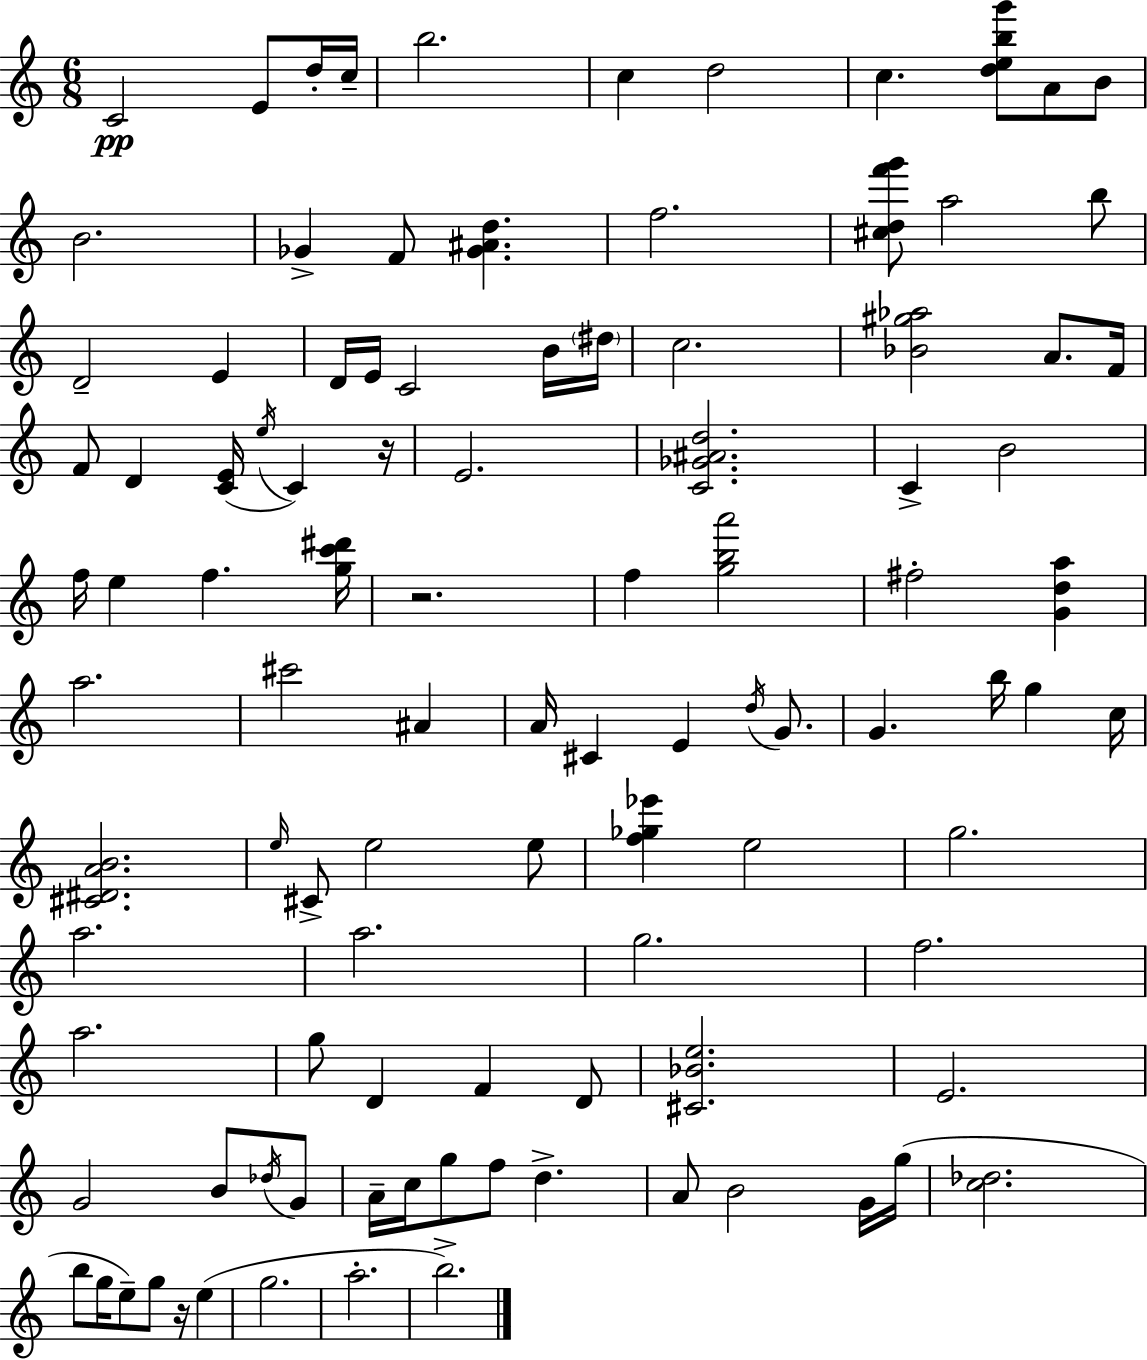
C4/h E4/e D5/s C5/s B5/h. C5/q D5/h C5/q. [D5,E5,B5,G6]/e A4/e B4/e B4/h. Gb4/q F4/e [Gb4,A#4,D5]/q. F5/h. [C#5,D5,F6,G6]/e A5/h B5/e D4/h E4/q D4/s E4/s C4/h B4/s D#5/s C5/h. [Bb4,G#5,Ab5]/h A4/e. F4/s F4/e D4/q [C4,E4]/s {E5/s} C4/q R/s E4/h. [C4,Gb4,A#4,D5]/h. C4/q B4/h F5/s E5/q F5/q. [G5,C6,D#6]/s R/h. F5/q [G5,B5,A6]/h F#5/h [G4,D5,A5]/q A5/h. C#6/h A#4/q A4/s C#4/q E4/q {D5/s} G4/e. G4/q. B5/s G5/q C5/s [C#4,D#4,A4,B4]/h. {E5/s} C#4/e E5/h E5/e [F5,Gb5,Eb6]/q E5/h G5/h. A5/h. A5/h. G5/h. F5/h. A5/h. G5/e D4/q F4/q D4/e [C#4,Bb4,E5]/h. E4/h. G4/h B4/e {Db5/s} G4/e A4/s C5/s G5/e F5/e D5/q. A4/e B4/h G4/s G5/s [C5,Db5]/h. B5/e G5/s E5/e G5/e R/s E5/q G5/h. A5/h. B5/h.